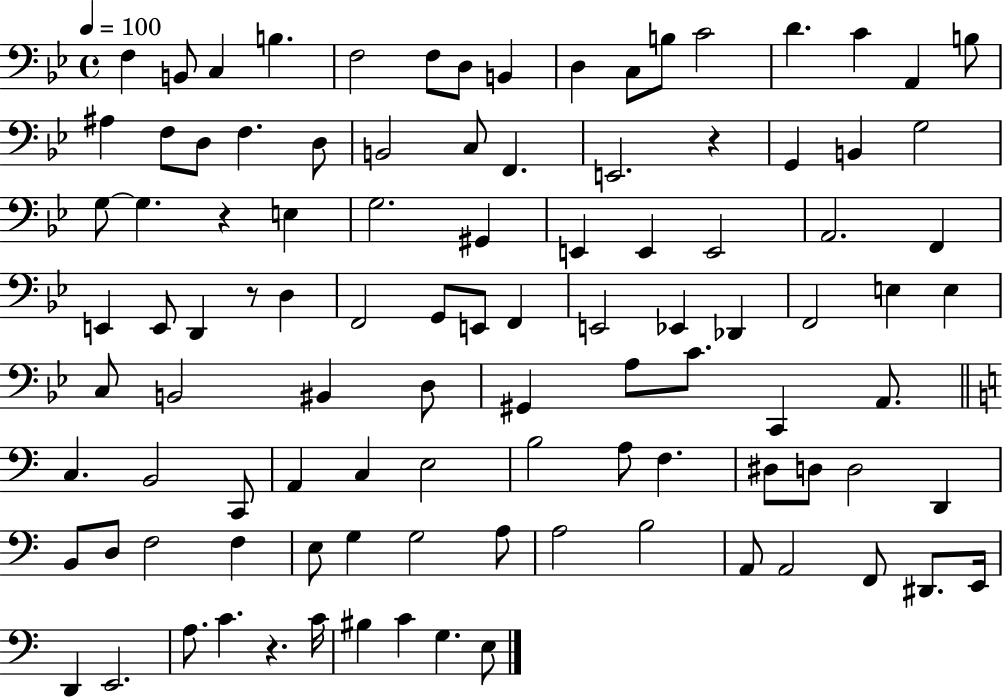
F3/q B2/e C3/q B3/q. F3/h F3/e D3/e B2/q D3/q C3/e B3/e C4/h D4/q. C4/q A2/q B3/e A#3/q F3/e D3/e F3/q. D3/e B2/h C3/e F2/q. E2/h. R/q G2/q B2/q G3/h G3/e G3/q. R/q E3/q G3/h. G#2/q E2/q E2/q E2/h A2/h. F2/q E2/q E2/e D2/q R/e D3/q F2/h G2/e E2/e F2/q E2/h Eb2/q Db2/q F2/h E3/q E3/q C3/e B2/h B#2/q D3/e G#2/q A3/e C4/e. C2/q A2/e. C3/q. B2/h C2/e A2/q C3/q E3/h B3/h A3/e F3/q. D#3/e D3/e D3/h D2/q B2/e D3/e F3/h F3/q E3/e G3/q G3/h A3/e A3/h B3/h A2/e A2/h F2/e D#2/e. E2/s D2/q E2/h. A3/e. C4/q. R/q. C4/s B#3/q C4/q G3/q. E3/e